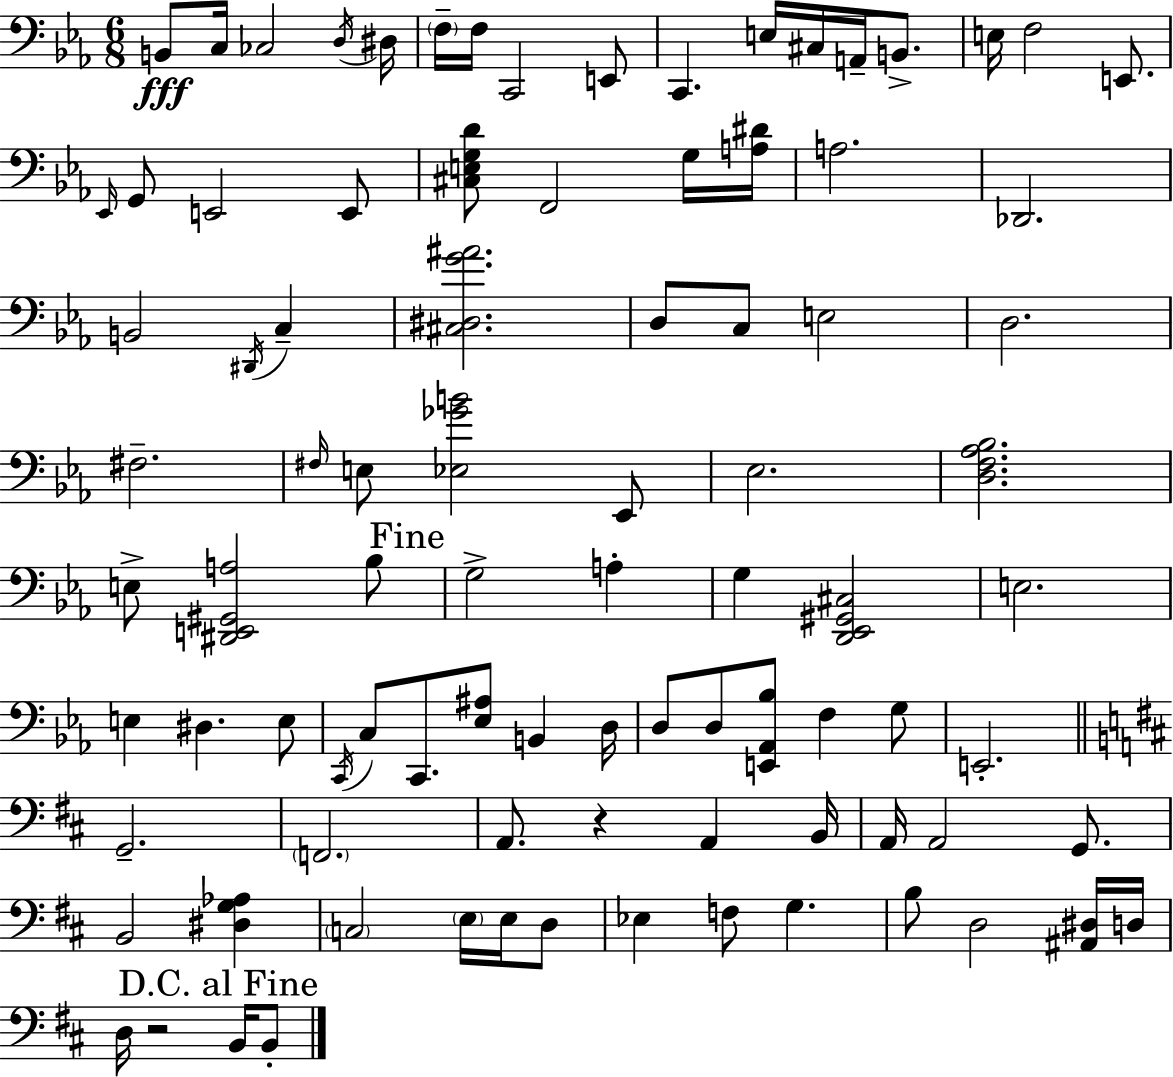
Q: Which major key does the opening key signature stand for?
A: Eb major